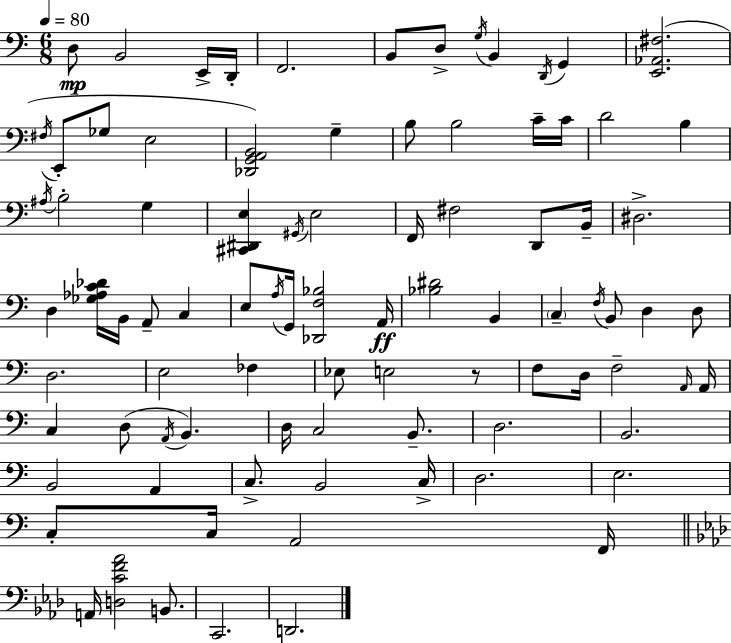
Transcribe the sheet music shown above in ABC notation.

X:1
T:
M:6/8
L:1/8
Q:1/4=80
K:C clef=bass
!mp!D, B,,4 !accent!E,,/2 .D,,/2 | F,,6 | B,, !accent!D, {/G,/2} B,,2 {/D,,/2} G,,2 | ([E,,_A,,^F,]6 |
{/^F,/2} .E,, _G, E,4 | [_D,,G,,A,,B,,]4) !tenuto!G,2 | B, B,4 !tenuto!C/2 C/2 | D4 B,2 |
{/^A,/2} .B,4 G,2 | [^C,,^D,,E,]2 {/^G,,/2} E,4 | F,,/2 ^F,4 D,, !tenuto!B,,/2 | !accent!^D,6 |
D,2 [_G,_A,C_D]/2 B,,/2 !tenuto!=A,, C,2 | E, {/A,/2} G,,/2 [_D,,F,_B,]4 !ff!A,,/2 | [_B,^D]4 =B,,2 | !tenuto!C,2 {/F,/2} B,, D,2 D, |
D,6 | E,4 _F,2 | _E, =E,4 z | F, D,/2 !tenuto!F,4 {A,,/2} A,,/2 |
C,2 (D, {/A,,/2} B,,3) | D,/2 C,4 !tenuto!B,,3/2 | D,6 | B,,6 |
B,,4 A,,2 | !accent!C,3/2 B,,4 !accent!C,/2 | D,6 | E,6 |
.C, C,/2 A,,4 F,,/2 ||
K:Fm clef=bass
=A,,/2 [=D,CF_A]4 =B,,3/2 | C,,6 | =D,,6 |]